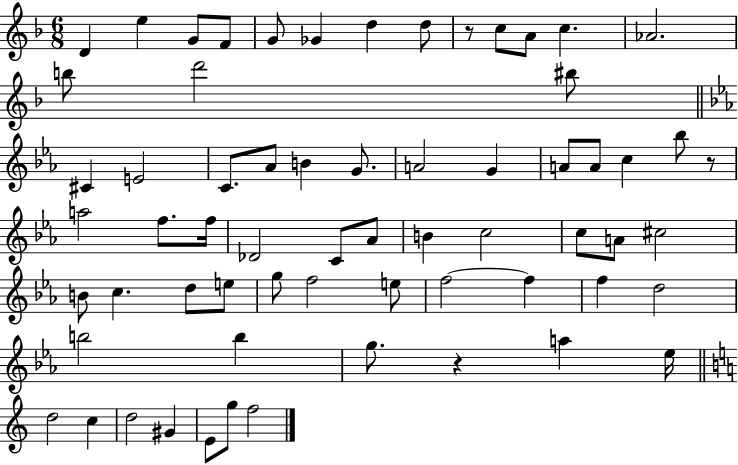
X:1
T:
M:6/8
L:1/8
K:F
D2 e2 G F | G _G2 d2 d | z c A c3 | _A6 |
=b d'4 ^b ||
K:Cm
^C2 =E4 | C3/2 A =B2 G3/2 | =A4 G2 | =A =A c2 b z |
=a4 f3/2 f/2 | _D4 C A | =B2 c4 | c =A ^c4 |
=B c3 d =e | g f4 =e | f4- f2 | f2 d4 |
=b4 =b2 | g3/2 z2 =a2 e/2 ||
K:C
d4 c2 | d4 ^G2 | E g f4 |]